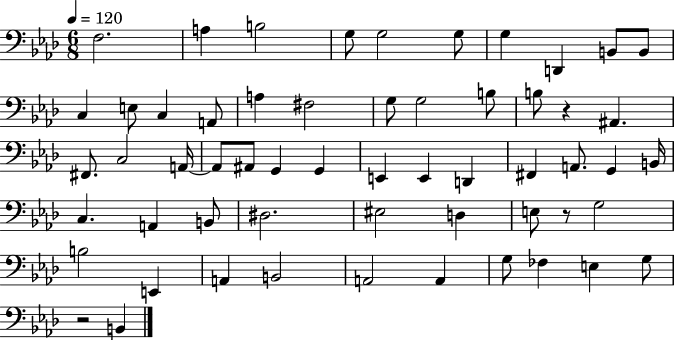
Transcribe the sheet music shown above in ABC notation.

X:1
T:
M:6/8
L:1/8
Q:1/4=120
K:Ab clef=bass
F,6 | =A,2 =B,4 | G, G,4 G, | G,2 =D,,2 =B,, =B,, |
C,2 =E, C,2 =A,, | =A,2 ^F,4 | G, G,4 =B, | =B, z2 ^A,,3 |
^F,,3/2 C,4 =A,,/2- | =A,, ^A,, G,,2 G,,2 | =E,,2 =E,,2 =D,,2 | ^F,,2 =A,,3/2 G,,2 =B,,/2 |
C,3 =A,,2 =B,, | ^D,6 | ^E,4 =D,2 | =E, z G,4 |
=B,4 =E,,2 | =A,,2 =B,,4 | =A,,4 =A,,2 | G, _F,2 =E,2 G, |
z4 =B,,2 |]